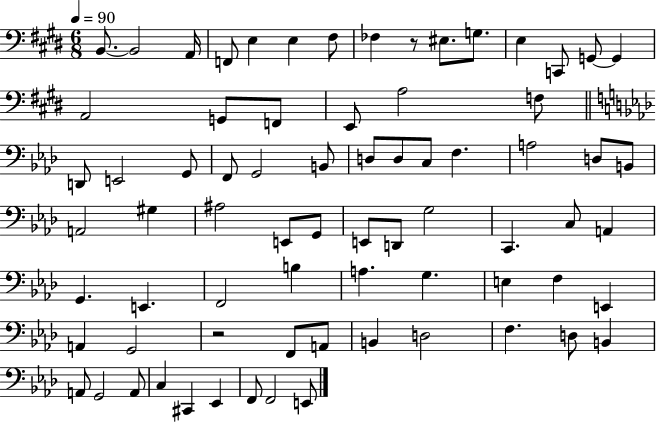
X:1
T:
M:6/8
L:1/8
Q:1/4=90
K:E clef=bass
B,,3/2- B,,4 A,,/2 | =F,, E,2 E,2 ^F, | _F,2 z ^E,3/2 =G,3/2 | E,2 =C,, =G,,- =G,,2 |
A,,4 =G,, =F,, | E,, A,4 =F, ||
K:Ab clef=bass
=D,, =E,,4 G,, | F,, G,,4 =B,, | =D, =D, C, F,3 | =A,4 =D, =B,, |
=A,,4 ^G,2 | ^A,4 =E,, G,, | =E,, =D,, G,4 | C,,3 C, =A,,2 |
G,,3 =E,,3 | F,,4 =B,2 | =A,3 G,3 | =E,2 F,2 =E,,2 |
=A,,2 G,,4 | z4 F,, =A,, | =B,,2 =D,4 | F,3 =D, =B,,2 |
=A,, G,,4 =A,, | C,2 ^C,,2 E,,2 | F,, F,,4 =E,, |]